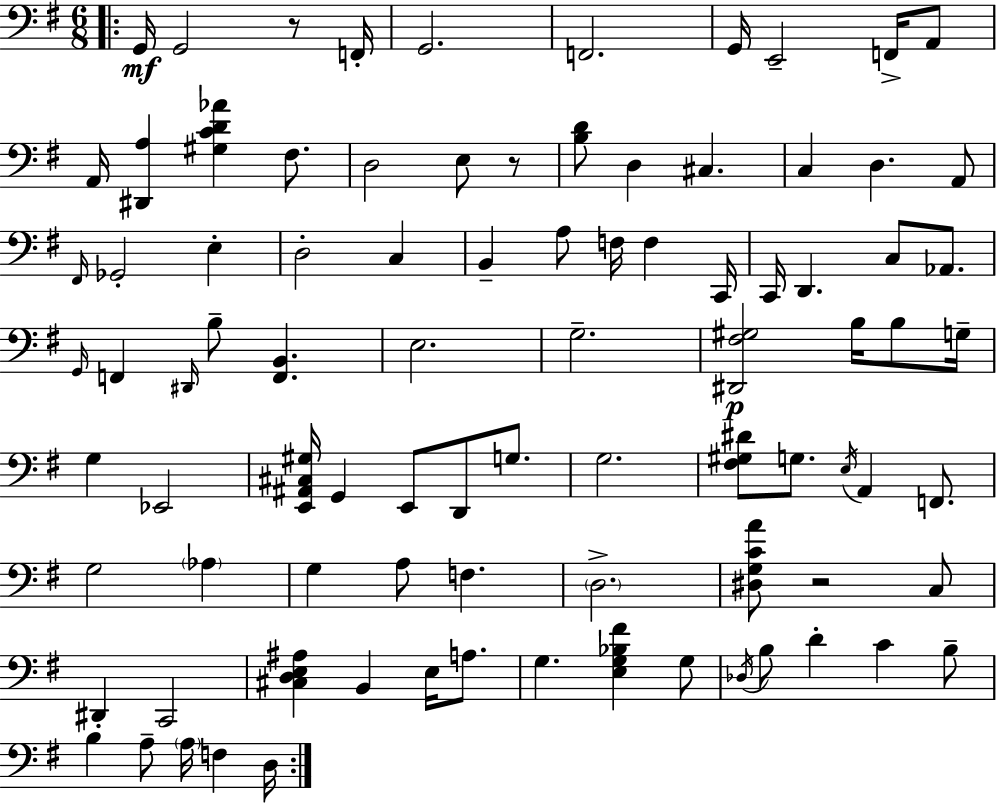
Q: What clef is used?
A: bass